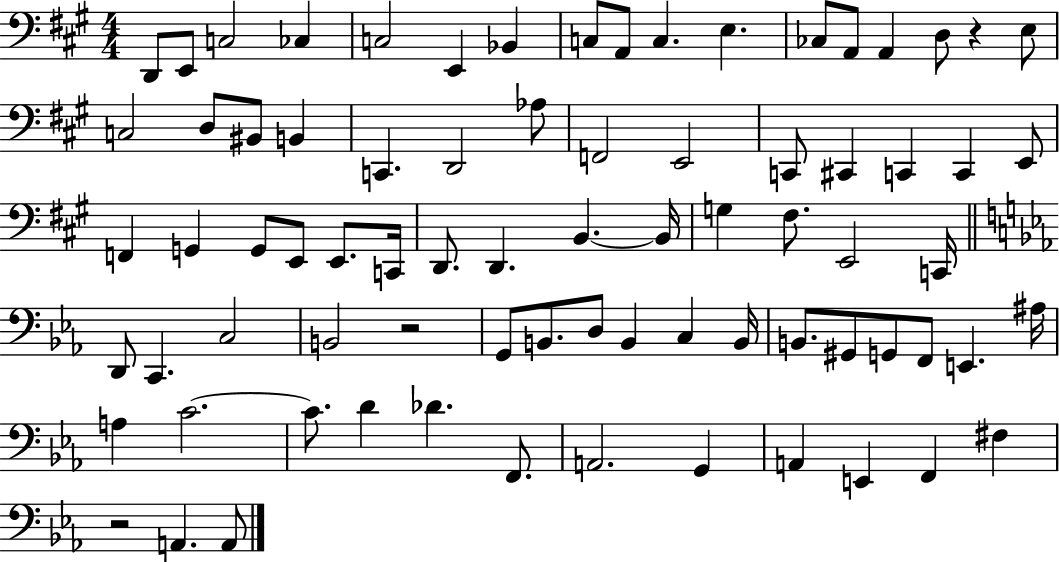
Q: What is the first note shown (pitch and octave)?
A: D2